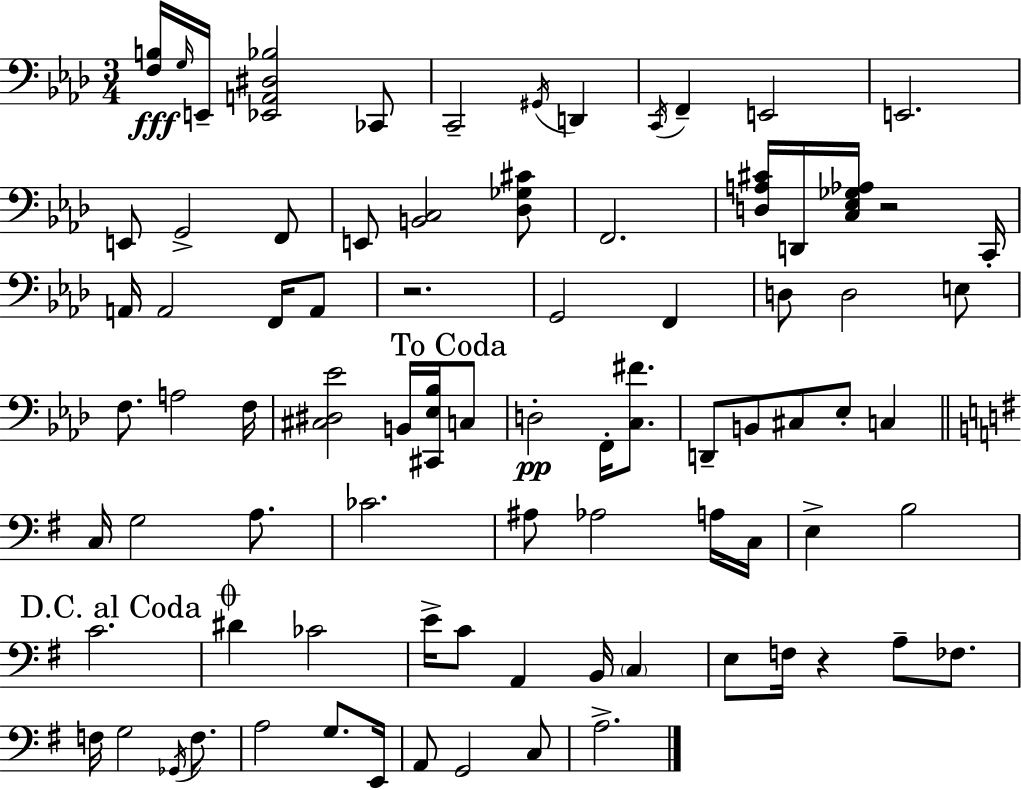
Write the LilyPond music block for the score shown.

{
  \clef bass
  \numericTimeSignature
  \time 3/4
  \key aes \major
  <f b>16\fff \grace { g16 } e,16-- <ees, a, dis bes>2 ces,8 | c,2-- \acciaccatura { gis,16 } d,4 | \acciaccatura { c,16 } f,4-- e,2 | e,2. | \break e,8 g,2-> f,8 | e,8 <b, c>2 <des ges cis'>8 | f,2. | <d a cis'>16 d,16 <c ees ges aes>16 r2 c,16-. | \break a,16 a,2 f,16 a,8 | r2. | g,2 f,4 | d8 d2 e8 | \break f8. a2 f16 | <cis dis ees'>2 b,16 <cis, ees bes>16 c8 | \once \override Score.RehearsalMark.break-visibility = #begin-of-line-invisible \once \override Score.RehearsalMark.self-alignment-X = #RIGHT \mark "To Coda" d2-.\pp f,16-. <c fis'>8. | d,8-- b,8 cis8 ees8-. c4 | \break \bar "||" \break \key g \major c16 g2 a8. | ces'2. | ais8 aes2 a16 c16 | e4-> b2 | \break c'2. | \once \override Score.RehearsalMark.break-visibility = #begin-of-line-invisible \once \override Score.RehearsalMark.self-alignment-X = #RIGHT \mark "D.C. al Coda" <>^\markup { \musicglyph "scripts.coda" } dis'4 ces'2 | e'16-> c'8 a,4 b,16 \parenthesize c4 | e8 f16 r4 a8-- fes8. | \break f16 g2 \acciaccatura { ges,16 } f8. | a2 g8. e,16 | a,8 g,2 c8 | a2.-> | \break \bar "|."
}